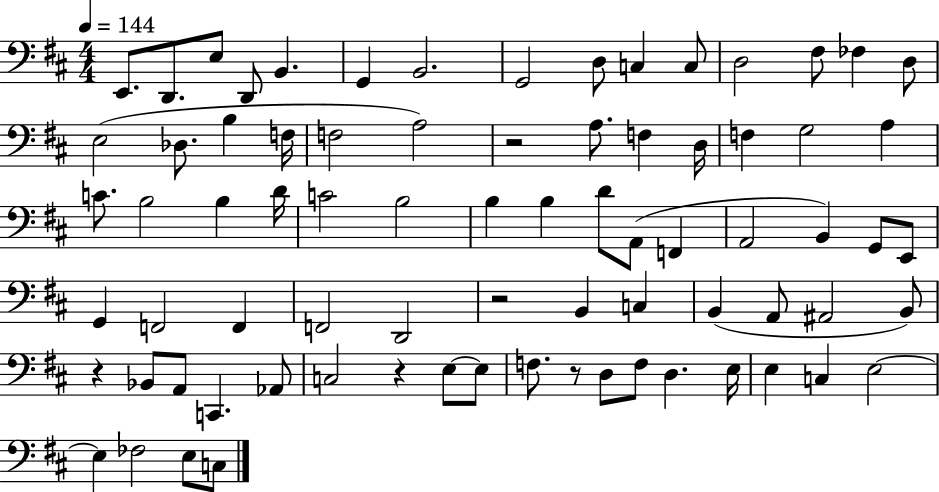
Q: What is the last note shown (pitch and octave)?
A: C3